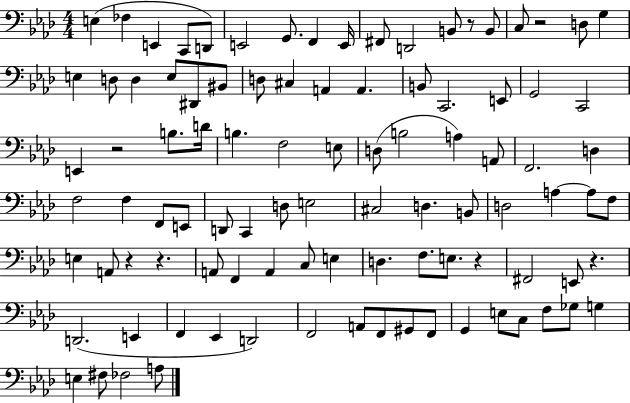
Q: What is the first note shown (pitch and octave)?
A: E3